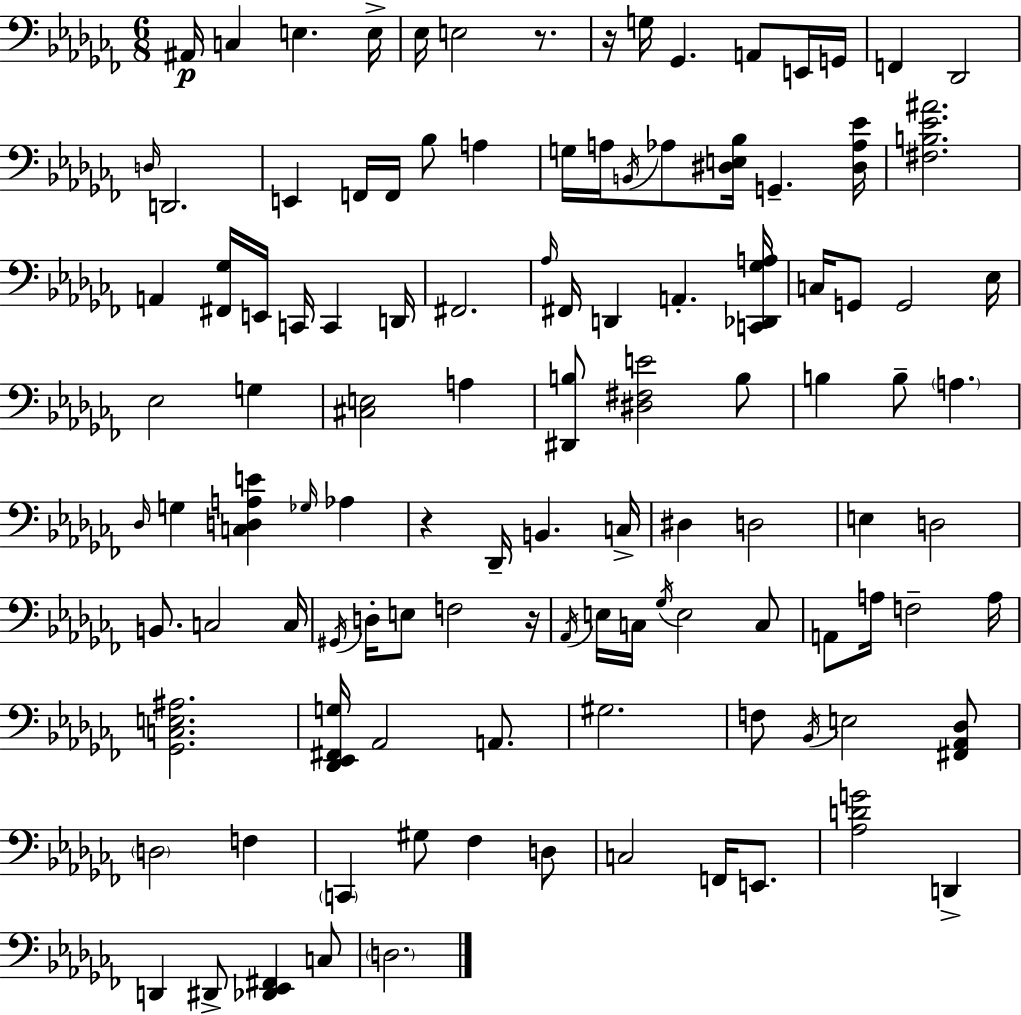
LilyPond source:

{
  \clef bass
  \numericTimeSignature
  \time 6/8
  \key aes \minor
  ais,16\p c4 e4. e16-> | ees16 e2 r8. | r16 g16 ges,4. a,8 e,16 g,16 | f,4 des,2 | \break \grace { d16 } d,2. | e,4 f,16 f,16 bes8 a4 | g16 a16 \acciaccatura { b,16 } aes8 <dis e bes>16 g,4.-- <dis aes ees'>16 | <fis b ees' ais'>2. | \break a,4 <fis, ges>16 e,16 c,16 c,4 d,16 | fis,2. | \grace { aes16 } fis,16 d,4 a,4.-. <c, des, ges a>16 | c16 g,8 g,2 ees16 | \break ees2 g4 | <cis e>2 a4 | <dis, b>8 <dis fis e'>2 b8 | b4 b8-- \parenthesize a4. | \break \grace { des16 } g4 <c d a e'>4 \grace { ges16 } aes4 | r4 des,16-- b,4. c16-> | dis4 d2 | e4 d2 | \break b,8. c2 c16 | \acciaccatura { gis,16 } d16-. e8 f2 r16 | \acciaccatura { aes,16 } e16 c16 \acciaccatura { ges16 } e2 c8 | a,8 a16 f2-- a16 | \break <ges, c e ais>2. | <des, ees, fis, g>16 aes,2 a,8. | gis2. | f8 \acciaccatura { bes,16 } e2 <fis, aes, des>8 | \break \parenthesize d2 f4 | \parenthesize c,4 gis8 fes4 d8 | c2 f,16 e,8. | <aes d' g'>2 d,4-> | \break d,4 dis,8-> <des, ees, fis,>4 c8 | \parenthesize d2. | \bar "|."
}